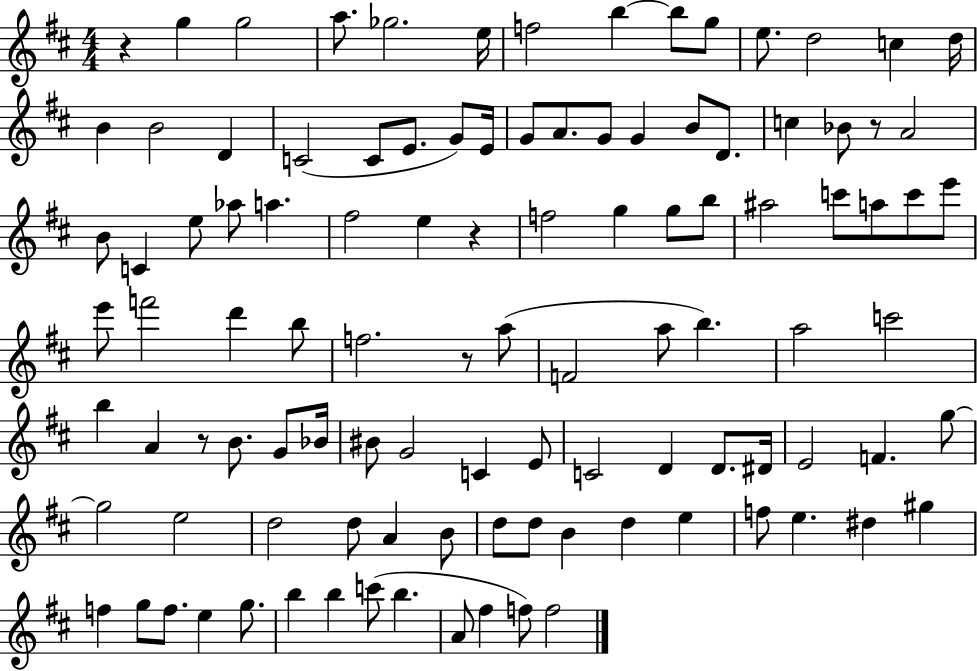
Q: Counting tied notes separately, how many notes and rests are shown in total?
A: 106